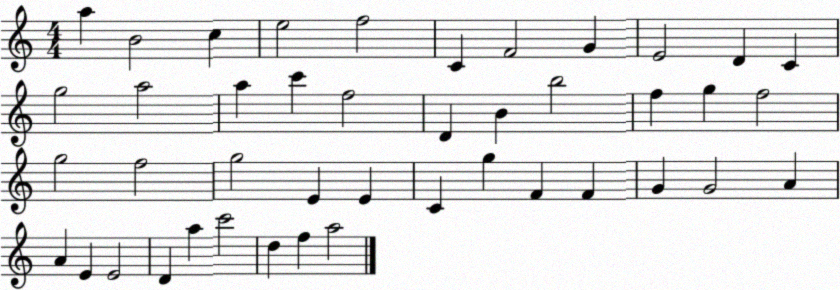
X:1
T:
M:4/4
L:1/8
K:C
a2 B4 c2 | e4 f4 | C2 F4 G2 | E4 D2 C2 |
g4 a4 | a2 c'2 f4 | D2 B2 b4 | f2 g2 f4 |
g4 f4 | g4 E2 E2 | C2 g2 F2 F2 | G2 G4 A2 |
A2 E2 E4 | D2 a2 c'4 | d2 f2 a4 |]